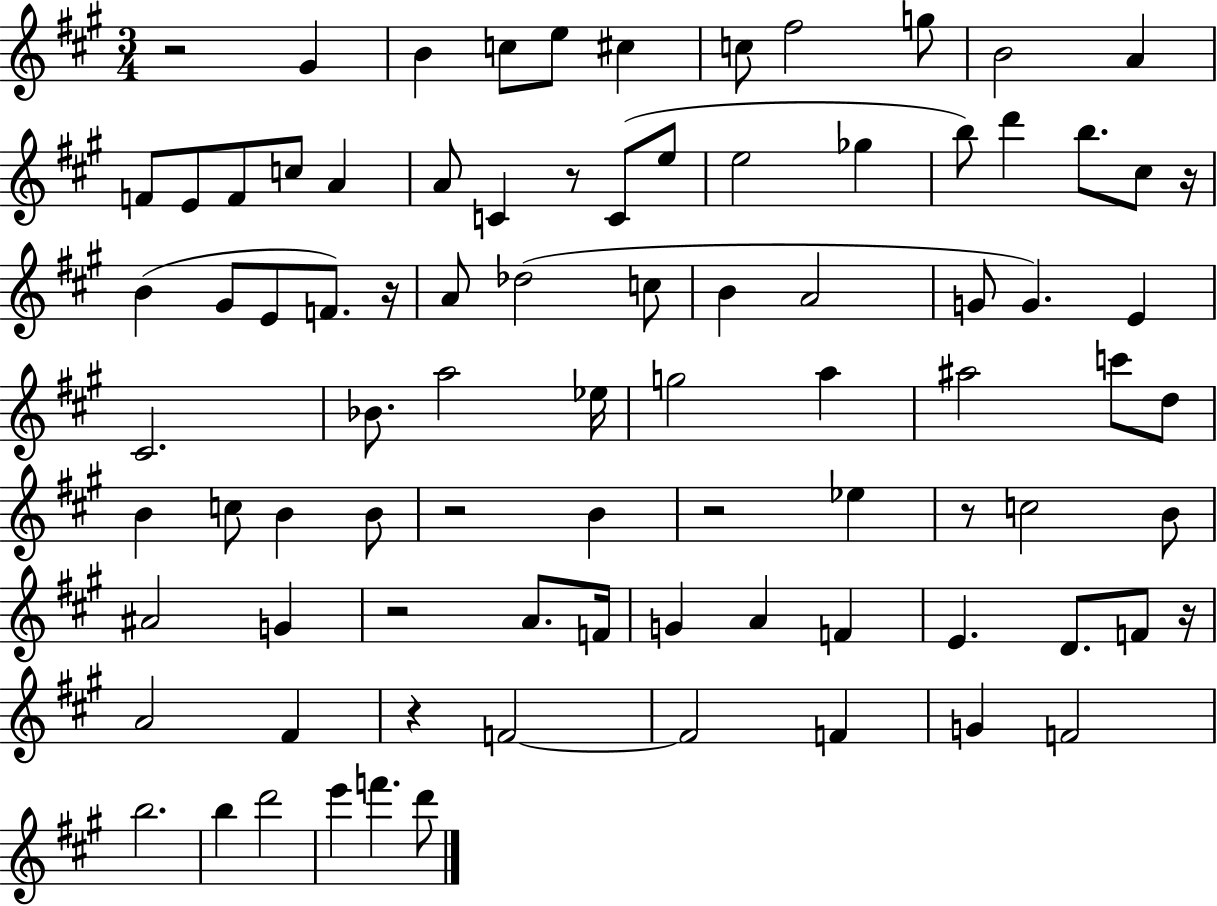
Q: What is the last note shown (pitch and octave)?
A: D6